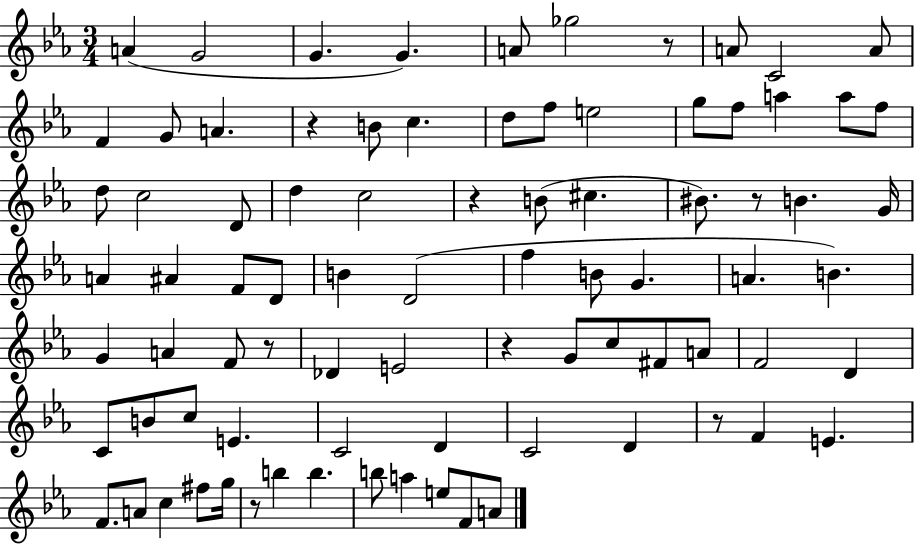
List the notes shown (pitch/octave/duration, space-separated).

A4/q G4/h G4/q. G4/q. A4/e Gb5/h R/e A4/e C4/h A4/e F4/q G4/e A4/q. R/q B4/e C5/q. D5/e F5/e E5/h G5/e F5/e A5/q A5/e F5/e D5/e C5/h D4/e D5/q C5/h R/q B4/e C#5/q. B#4/e. R/e B4/q. G4/s A4/q A#4/q F4/e D4/e B4/q D4/h F5/q B4/e G4/q. A4/q. B4/q. G4/q A4/q F4/e R/e Db4/q E4/h R/q G4/e C5/e F#4/e A4/e F4/h D4/q C4/e B4/e C5/e E4/q. C4/h D4/q C4/h D4/q R/e F4/q E4/q. F4/e. A4/e C5/q F#5/e G5/s R/e B5/q B5/q. B5/e A5/q E5/e F4/e A4/e